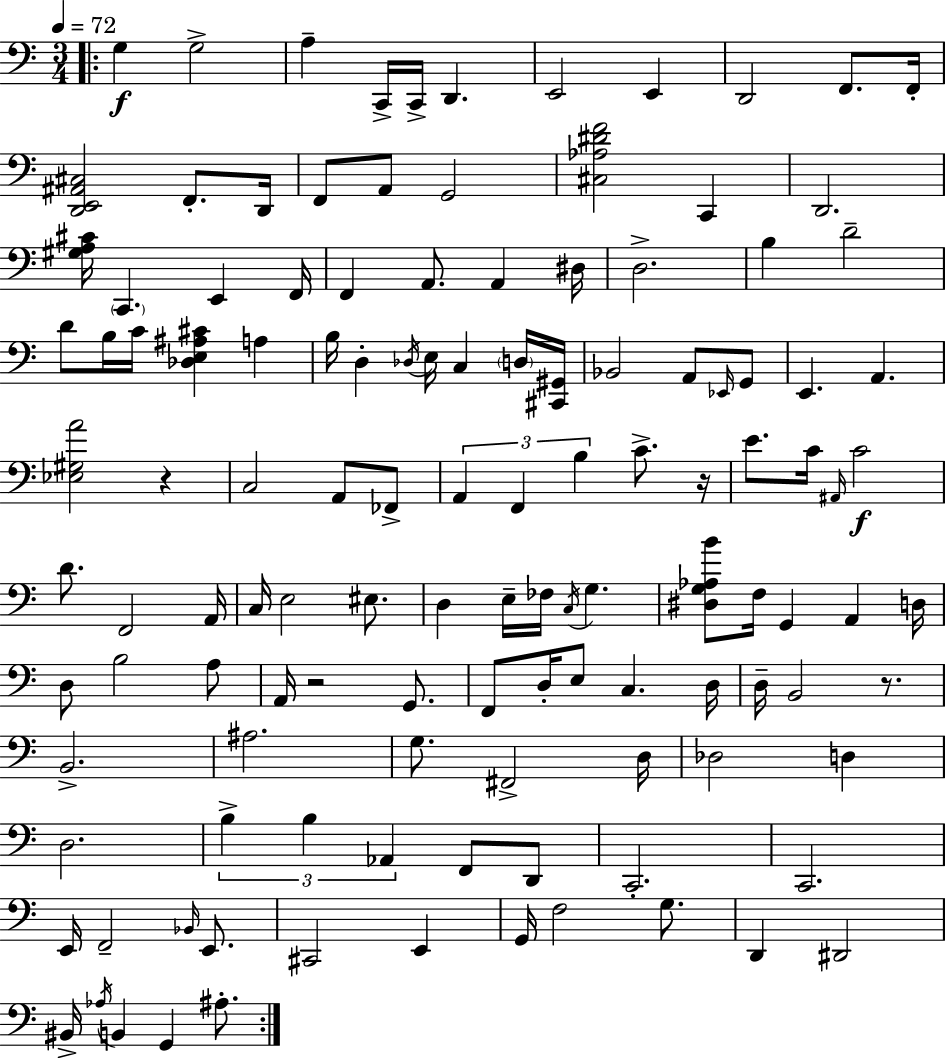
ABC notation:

X:1
T:
M:3/4
L:1/8
Q:1/4=72
K:C clef=bass
|: !f!G,2 !accent!G,4 | !tenuto!A,2 !accent!C,,/2 !accent!C,,/2 D,,3 | E,,4 E,,2 | D,,4 F,,3/2 .F,,/2 |
[D,,E,,^A,,^C,]4 .F,,3/2 D,,/2 | F,, A,, G,,4 | [^C,_A,^DF]4 =C,,2 | D,,6 |
[^G,A,^C]/2 =C,,3 E,,2 F,,/2 | F,,2 A,,3/2 A,,2 ^D,/2 | !accent!D,6 | B,2 !tenuto!D4 |
D B,/2 C/2 [_D,E,^A,^C]2 =A,2 | B,/2 .D,2 {/_D,/2} E,/2 C,2 =D,/2 [^C,,^G,,]/2 | _B,,4 A,, {_E,,/2} G,, | E,,3 A,,3 |
[_E,^G,A]4 z2 | C,4 A,, !accent!_F,, | (3A,,2 F,,2 B,2 !accent!C3/2 z/2 | E3/2 C/2 {^A,,/2} !f!C4 |
D3/2 F,,4 A,,/2 | C,/2 E,4 ^E,3/2 | D,2 !tenuto!E,/2 _F,/2 {/C,/2} G,3 | [^D,G,_A,B] F,/2 G,,2 =A,,2 =D,/2 |
D, B,4 A, | A,,/2 z4 G,,3/2 | F,, .D,/2 E, C,3 D,/2 | !tenuto!D,/2 B,,4 z3/2 |
!accent!B,,6 | ^A,6 | G,3/2 !accent!^F,,4 D,/2 | _D,4 =D,2 |
D,6 | (3!accent!B,2 B,2 _A,,2 F,, D,, | .C,,6 | C,,6 |
E,,/2 !tenuto!F,,4 {_B,,/2} E,,3/2 | ^C,,4 E,,2 | G,,/2 F,4 G,3/2 | D,,2 ^D,,4 |
!accent!^B,,/2 {/_A,/2} =B,,2 G,,2 .^A,3/2 :|